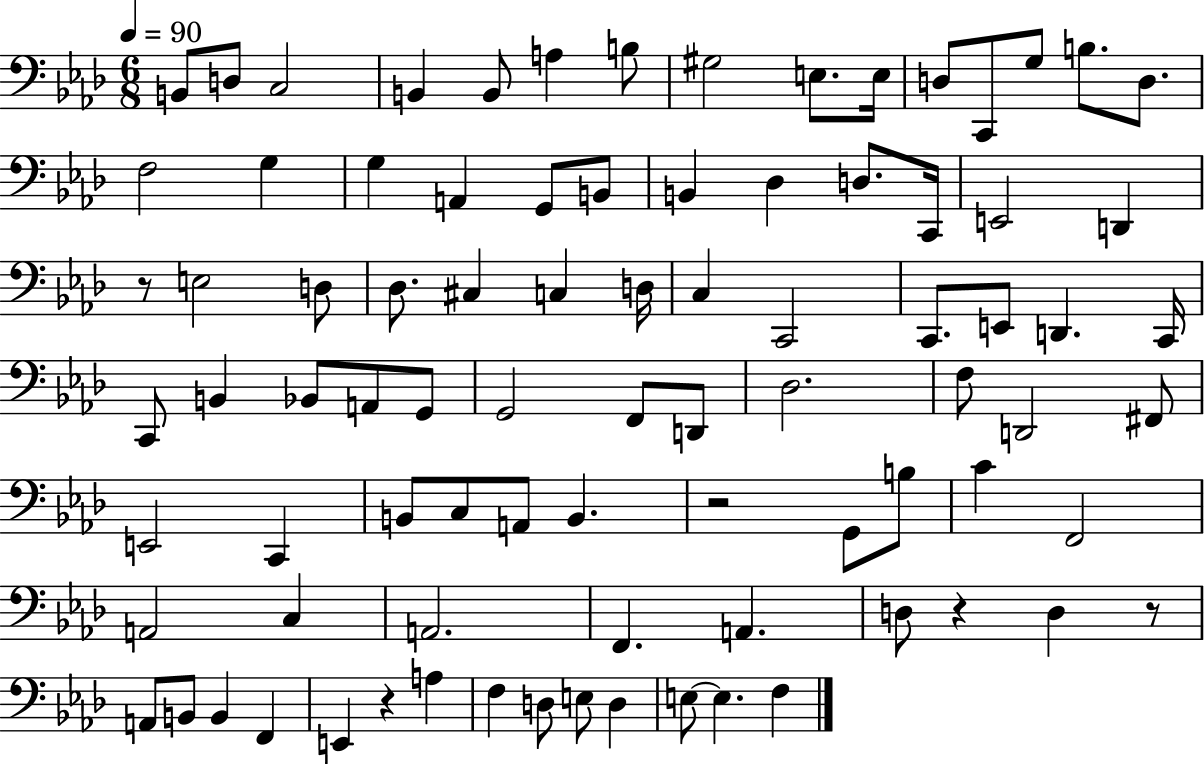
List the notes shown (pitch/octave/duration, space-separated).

B2/e D3/e C3/h B2/q B2/e A3/q B3/e G#3/h E3/e. E3/s D3/e C2/e G3/e B3/e. D3/e. F3/h G3/q G3/q A2/q G2/e B2/e B2/q Db3/q D3/e. C2/s E2/h D2/q R/e E3/h D3/e Db3/e. C#3/q C3/q D3/s C3/q C2/h C2/e. E2/e D2/q. C2/s C2/e B2/q Bb2/e A2/e G2/e G2/h F2/e D2/e Db3/h. F3/e D2/h F#2/e E2/h C2/q B2/e C3/e A2/e B2/q. R/h G2/e B3/e C4/q F2/h A2/h C3/q A2/h. F2/q. A2/q. D3/e R/q D3/q R/e A2/e B2/e B2/q F2/q E2/q R/q A3/q F3/q D3/e E3/e D3/q E3/e E3/q. F3/q